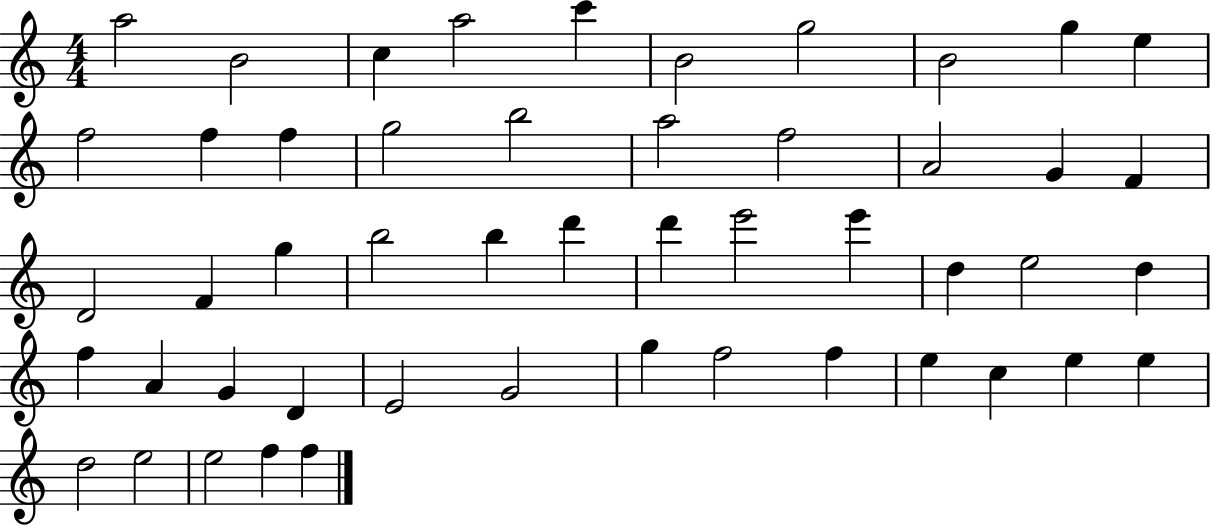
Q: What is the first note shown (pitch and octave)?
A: A5